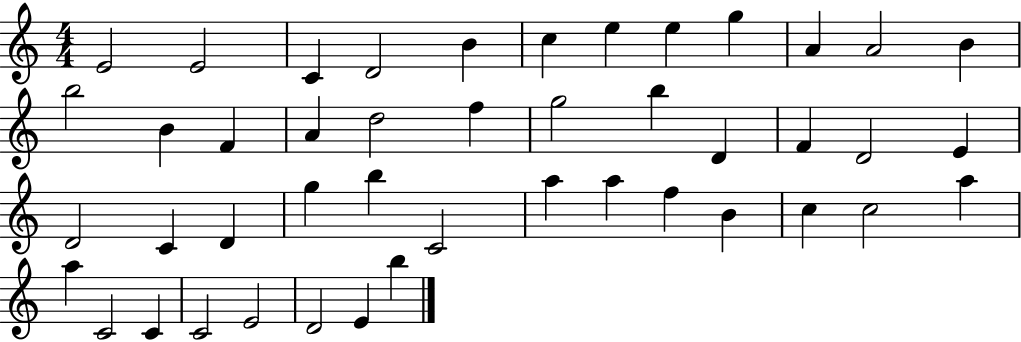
X:1
T:
M:4/4
L:1/8
K:C
E4 E4 | C2 D4 B2 | c2 e2 e2 g2 | A2 A4 B2 |
b4 B2 F2 | A2 d4 f2 | g4 b2 D2 | F2 D4 E2 |
D4 C2 D2 | g2 b2 C4 | a2 a2 f2 B2 | c2 c4 a2 |
a2 C4 C2 | C4 E4 | D4 E2 b2 |]